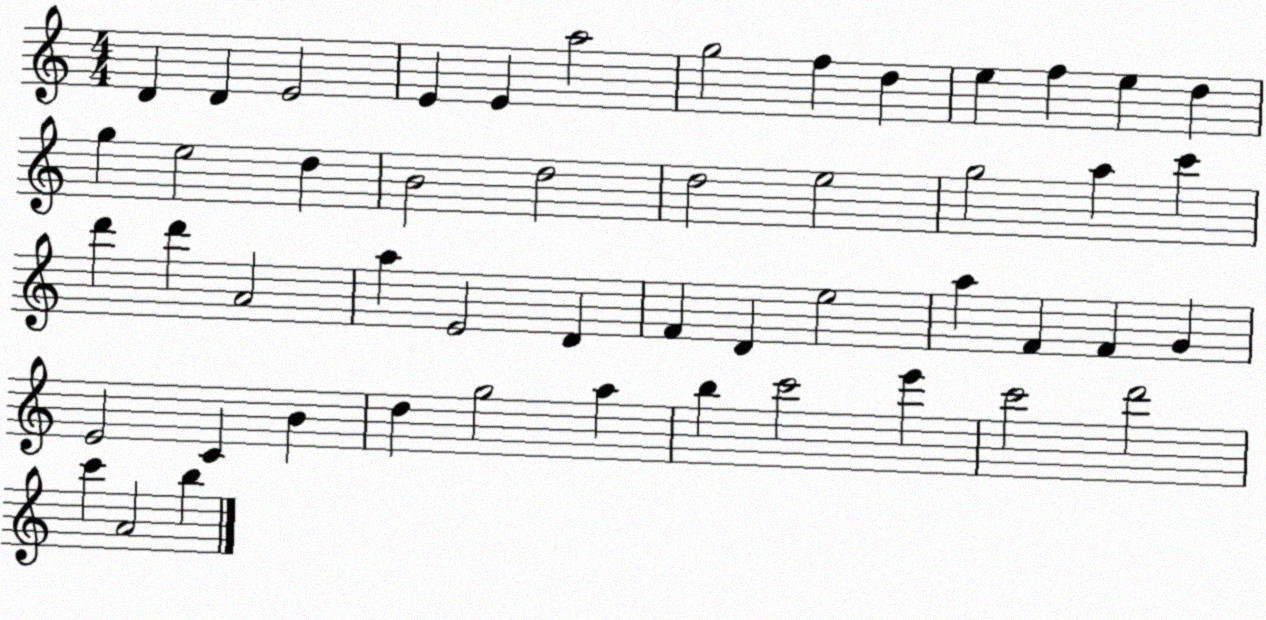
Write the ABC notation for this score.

X:1
T:
M:4/4
L:1/8
K:C
D2 D2 E4 | E2 E2 a4 | g4 f2 d2 | e2 f2 e2 d2 |
g2 e4 d2 | B4 d4 | d4 e4 | g4 a2 c'2 |
d'2 d'2 A4 | a2 E4 D2 | F2 D2 e4 | a2 F2 F2 G2 |
E4 C2 B2 | d2 g4 a2 | b2 c'4 e'2 | c'4 d'4 |
c'2 A4 b2 |]